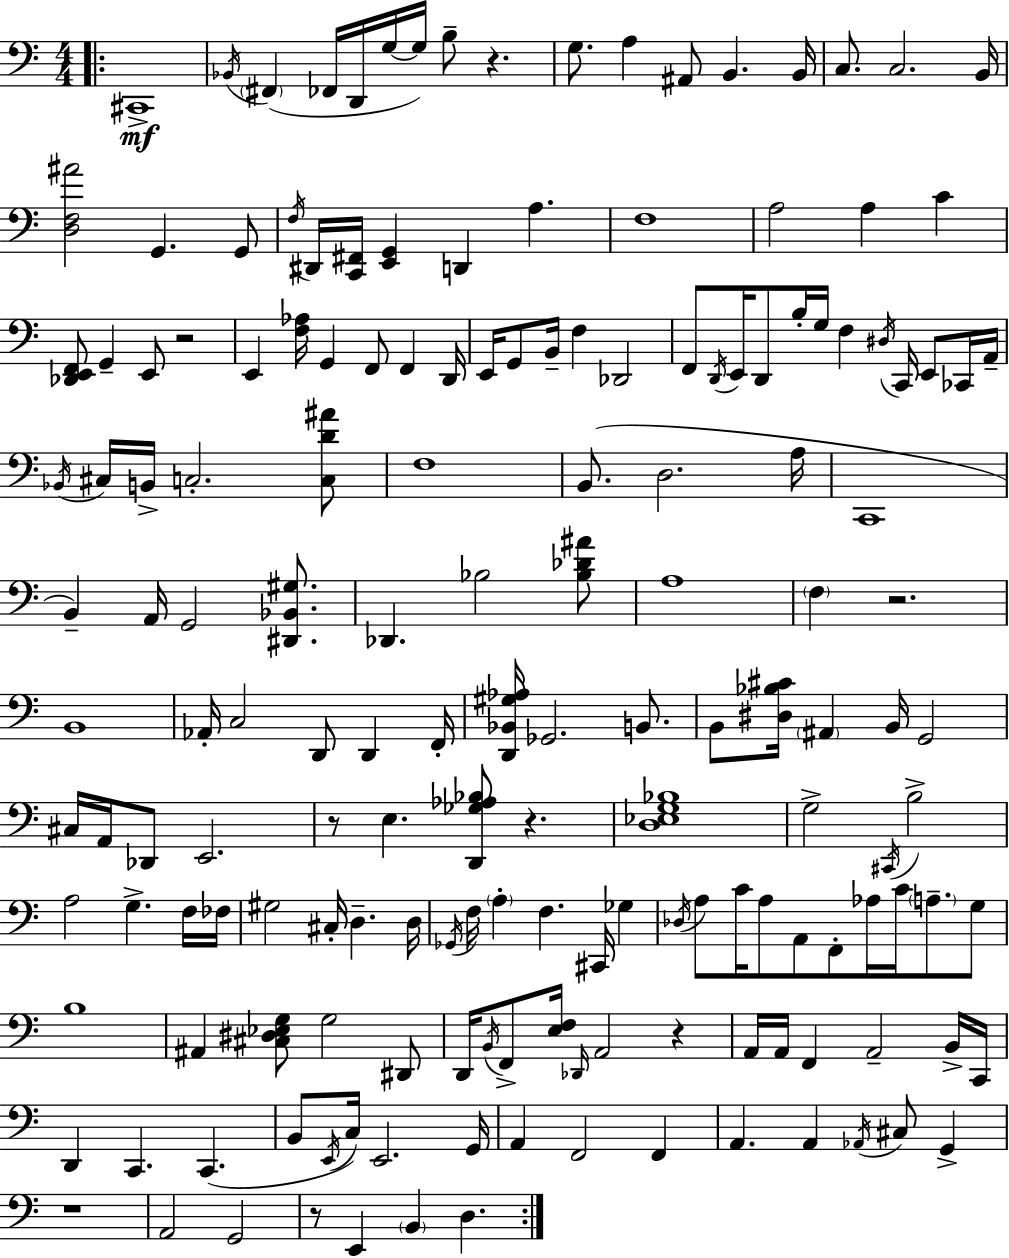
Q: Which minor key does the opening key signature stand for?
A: A minor